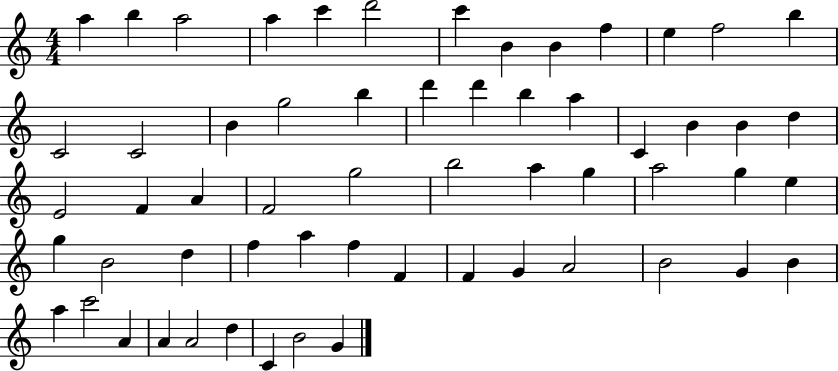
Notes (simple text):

A5/q B5/q A5/h A5/q C6/q D6/h C6/q B4/q B4/q F5/q E5/q F5/h B5/q C4/h C4/h B4/q G5/h B5/q D6/q D6/q B5/q A5/q C4/q B4/q B4/q D5/q E4/h F4/q A4/q F4/h G5/h B5/h A5/q G5/q A5/h G5/q E5/q G5/q B4/h D5/q F5/q A5/q F5/q F4/q F4/q G4/q A4/h B4/h G4/q B4/q A5/q C6/h A4/q A4/q A4/h D5/q C4/q B4/h G4/q